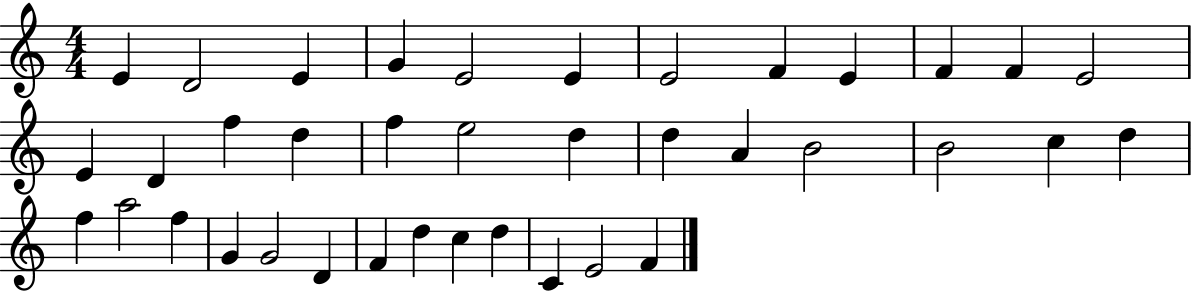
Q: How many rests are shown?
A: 0